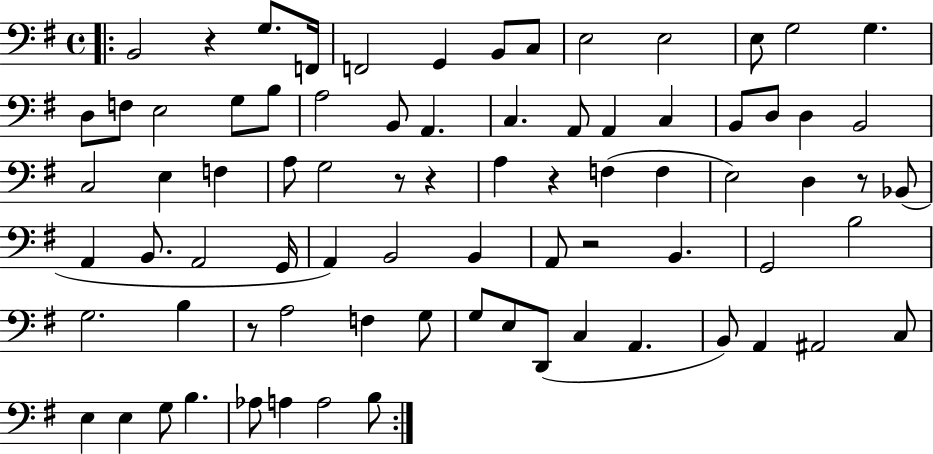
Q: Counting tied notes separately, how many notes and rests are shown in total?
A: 79